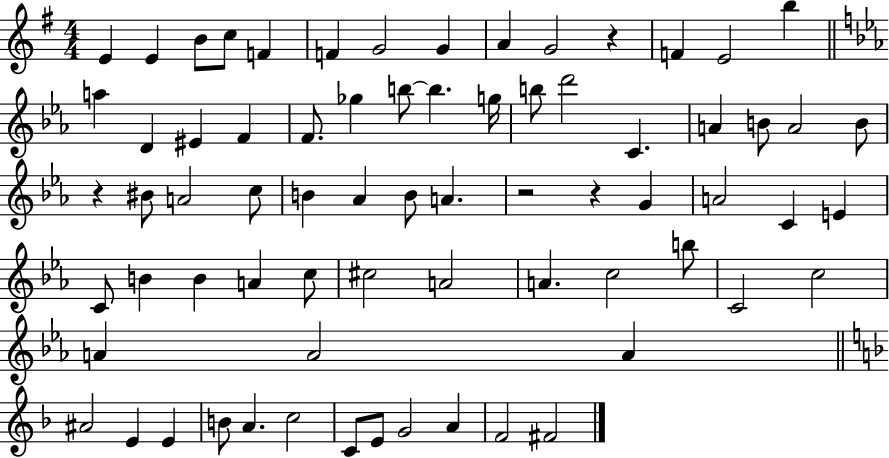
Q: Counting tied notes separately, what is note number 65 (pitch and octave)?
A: A4